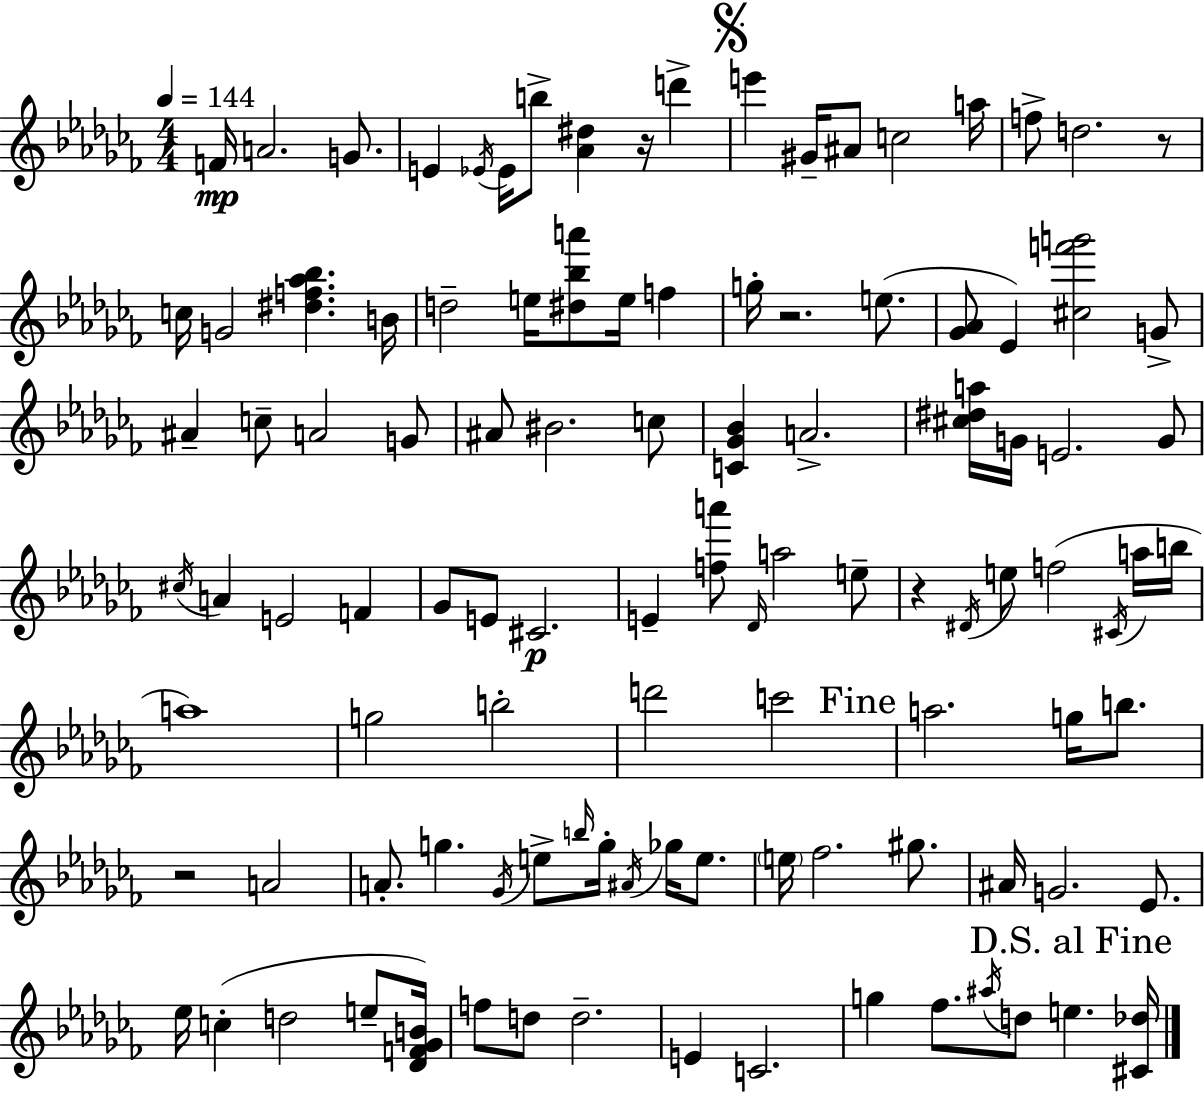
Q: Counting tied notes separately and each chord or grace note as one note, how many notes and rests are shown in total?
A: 107